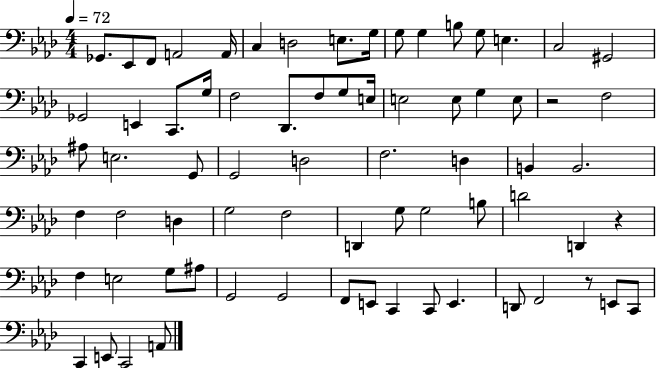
X:1
T:
M:4/4
L:1/8
Q:1/4=72
K:Ab clef=bass
_G,,3/2 E,, F,, =A,,4 =A,,/2 | C,2 =D,4 =E,3/2 G,/2 | G, G,2 =B, G, =E,3 | C,4 ^G,,4 |
_G,,4 =E,,2 C,,3/2 =G,/2 | F,4 D,,3/2 F, G, =E,/2 | =E,4 =E, G,2 =E, | z4 F,4 |
^A, =E,6 G,, | G,,4 =D,4 | F,6 =D,2 | =B,,2 =B,,6 |
F,2 F,4 =D,2 | G,4 F,4 | =D,,2 G, G,4 =B, | =D4 =D,,2 z2 |
F,2 =E,4 G, ^A, | G,,4 G,,4 | F,, =E,, C,,2 C,, =E,,3 | =D,, F,,4 z =E,, C,, |
C,,2 =E,, C,,4 =A,, |]